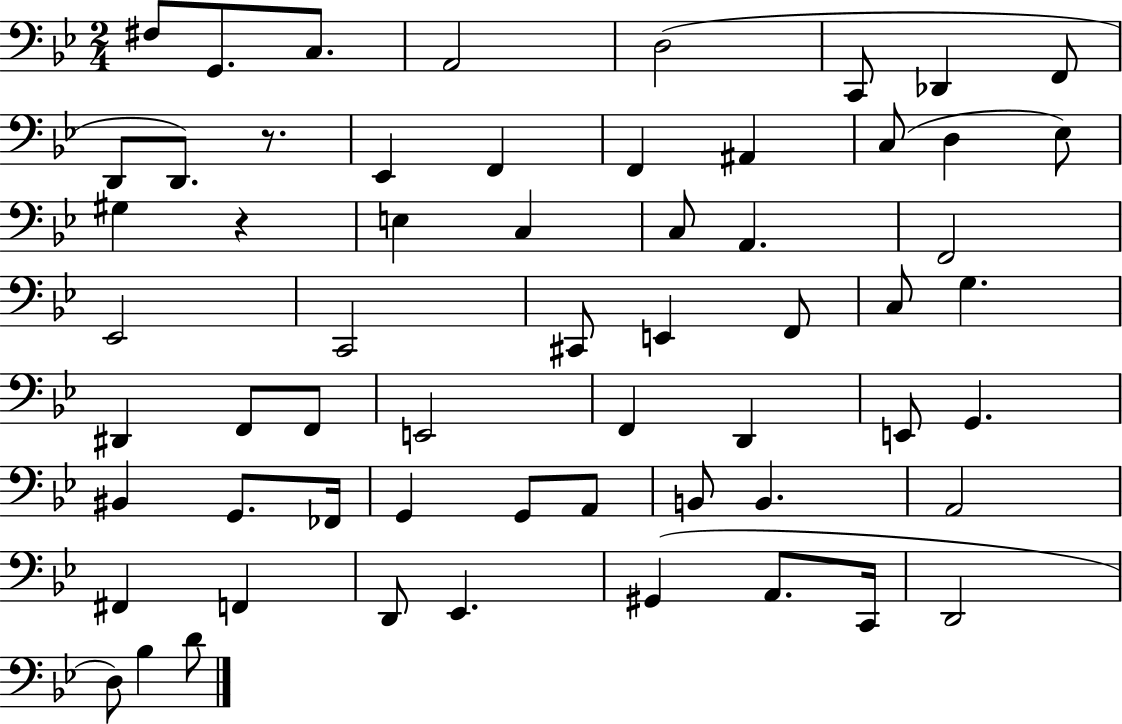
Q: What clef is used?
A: bass